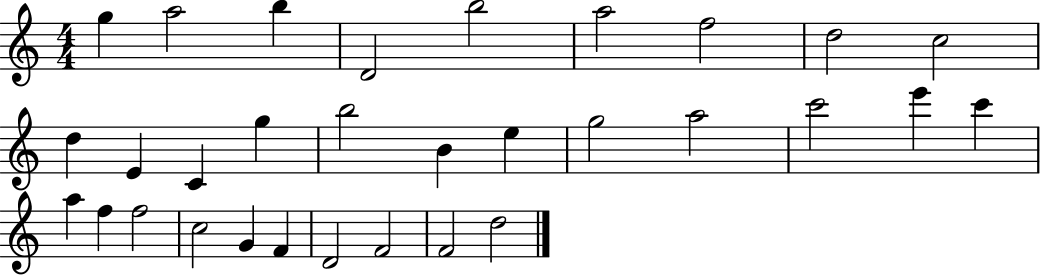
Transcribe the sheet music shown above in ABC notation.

X:1
T:
M:4/4
L:1/8
K:C
g2 a4 b2 | D4 b4 | a4 f4 | d4 c4 |
d2 E2 C2 g2 | b4 B2 e2 | g4 a4 | c'4 e'2 c'2 |
a2 f2 f4 | c4 G2 F2 | D4 F4 | F4 d4 |]